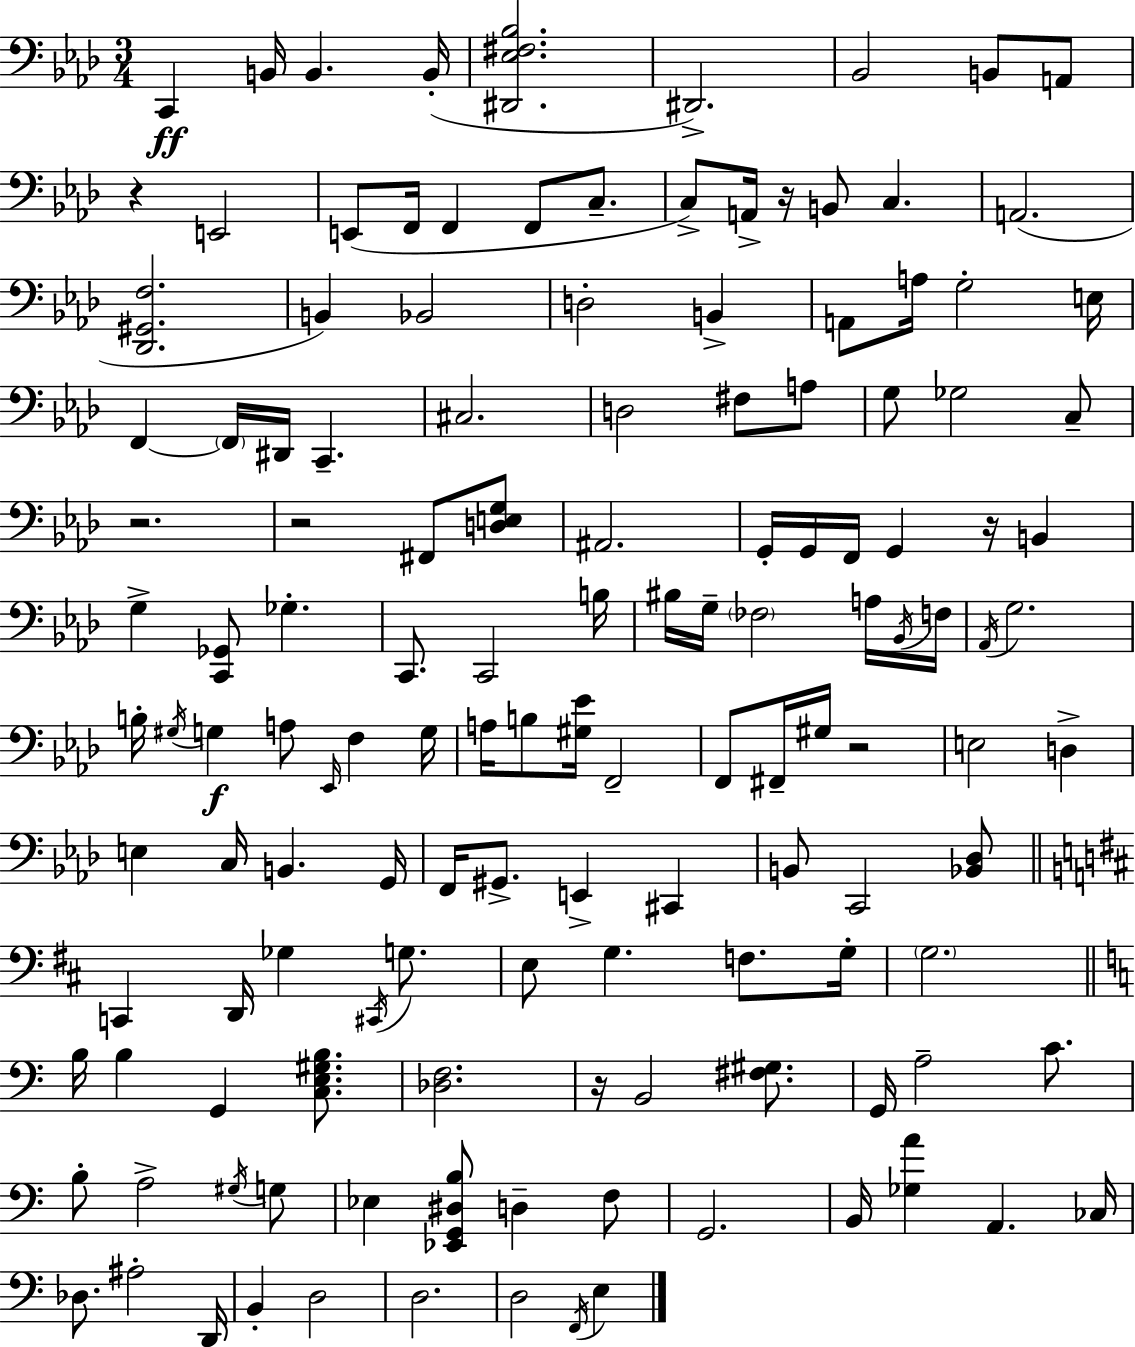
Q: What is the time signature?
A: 3/4